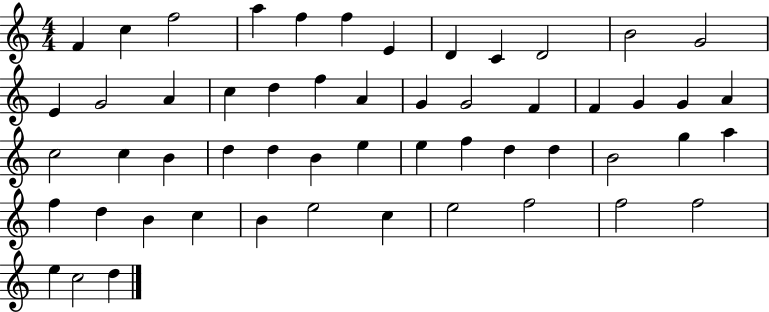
X:1
T:
M:4/4
L:1/8
K:C
F2 c2 f4 | a2 f2 f2 E2 | D2 C2 D4 | B4 G4 |
E2 G4 A2 | c2 d2 f2 A2 | G2 G4 F2 | F2 G2 G2 A2 |
c4 c2 B2 | d2 d2 B2 e2 | e2 f2 d2 d2 | B4 g2 a2 |
f2 d2 B2 c2 | B2 e4 c2 | e4 f4 | f4 f4 |
e2 c4 d2 |]